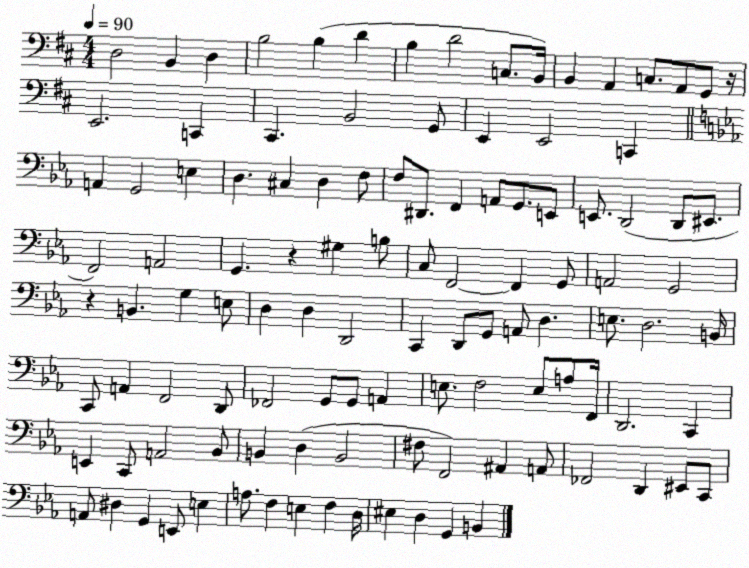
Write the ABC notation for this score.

X:1
T:
M:4/4
L:1/8
Q:1/4=90
K:D clef=bass
D,4 B,,2 D,2 | B,4 (B,2 D2 | B,2 D4 =C,3/2 B,,/2) | B,,2 A,,2 =C,3/2 A,, G,, z/2 |
E,,6 =C,,2 | C,,3 B,,4 G,, | E,,2 E,,4 =C,,2 ||
K:Eb clef=bass
=A,,2 G,,4 =E,2 | D,3 ^C,2 D,2 F, | F, ^D,,3/2 F,,2 =A,, G,,3/2 =E,, | =E,,3/2 (D,,4 D,, ^E,,3/2 |
F,,4) =A,,4 | G,,3 z2 ^G,2 =B, | C, F,,4- F,,2 G,, | =A,,4 G,,4 |
z2 =B,,3 G,2 =E, | D,2 D,2 D,,4 | C,,2 D,, G,, =A,, D,3 | =E,3/2 D,6 =B,,/2 |
C,, =A,,2 F,,4 D,, | _F,,4 G,, G,, =A,,2 | =E,3/2 F,4 =E, =A, F,,/2 | D,,6 C,,2 |
=E,,2 C,, =A,,4 B,, | =B,,2 (D,2 =B,,4 | ^F, =F,,4) ^A,,2 =A,, | _F,,4 D,,2 ^E,, C,, |
=A,, ^D,2 G,,2 =E,, =E,2 | =A,3/2 F,2 =E,2 F,2 D,/2 | ^E,2 D,2 G,,2 =B,,2 |]